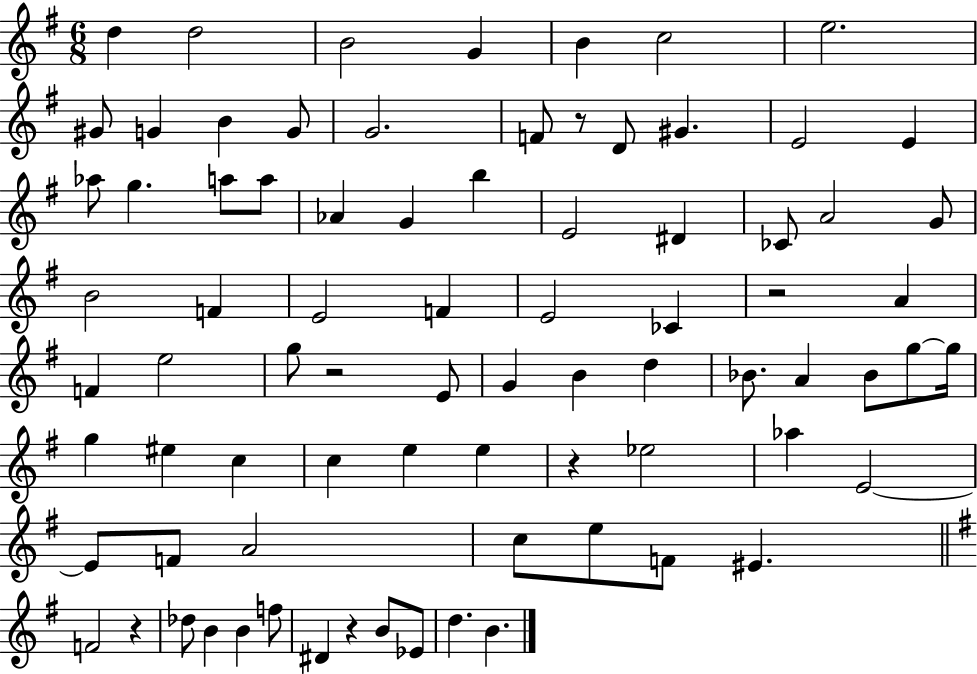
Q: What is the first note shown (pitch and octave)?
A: D5